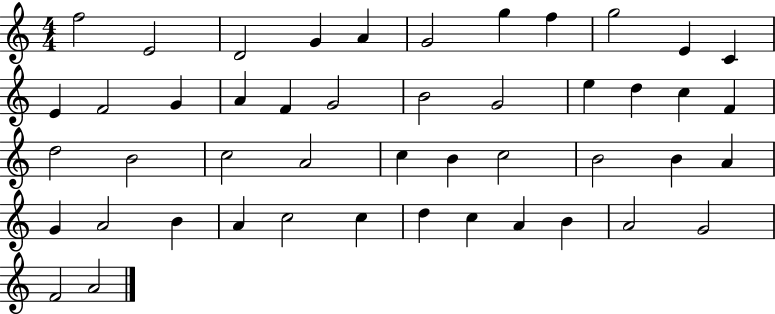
F5/h E4/h D4/h G4/q A4/q G4/h G5/q F5/q G5/h E4/q C4/q E4/q F4/h G4/q A4/q F4/q G4/h B4/h G4/h E5/q D5/q C5/q F4/q D5/h B4/h C5/h A4/h C5/q B4/q C5/h B4/h B4/q A4/q G4/q A4/h B4/q A4/q C5/h C5/q D5/q C5/q A4/q B4/q A4/h G4/h F4/h A4/h